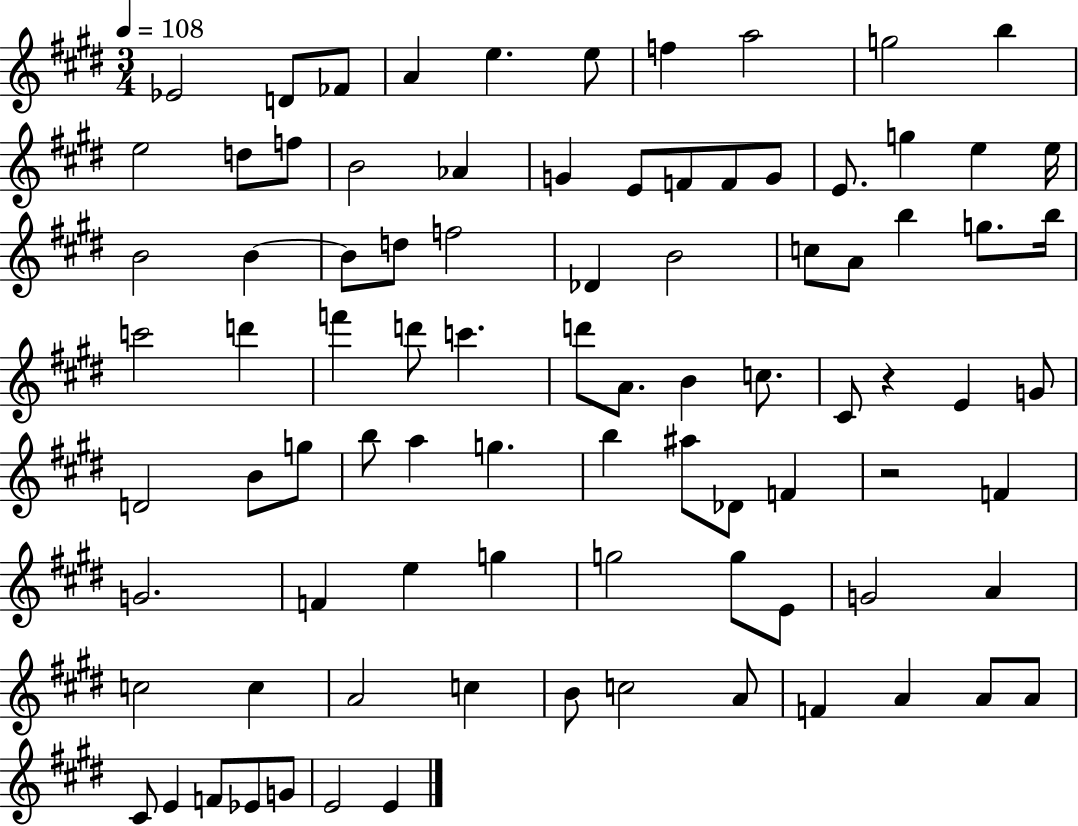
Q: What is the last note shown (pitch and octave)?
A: E4